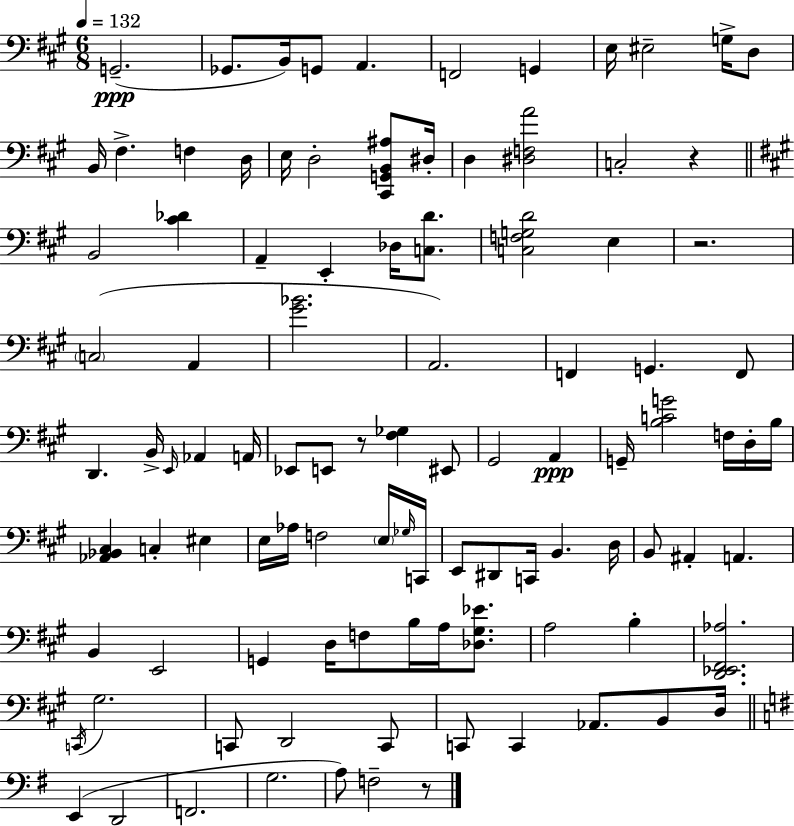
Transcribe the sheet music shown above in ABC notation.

X:1
T:
M:6/8
L:1/8
Q:1/4=132
K:A clef=bass
(!ppp!!tenuto!=G,,6 | _G,,3/2 B,,/2) =G,, A,,3 | =F,,4 =G,,2 | E,/2 !tenuto!^E,4 !accent!=G,/2 D, |
B,,/2 !accent!F,3 =F,2 D,/2 | E,/2 .D,4 [C,,=G,,B,,^A,] .^D,/2 | D,2 [^D,=F,A]4 | .=C,4 z2 ||
K:A clef=bass
B,,4 [C_D]2 | !tenuto!A,,2 .E,,2 _D,/2 [=C,=D]3/2 | [=C,=F,=G,D]4 E,2 | z6 |
(=C,4 A,,2 | [G_B]6 | A,,6) | =F,,2 =G,,3 =F,, |
D,,3 !accent!B,,/2 {E,,/2} _A,,2 =A,,/2 | _E,, =E,, z [F,_G,]2 ^E,, | G,,4 !ppp!A,,2 | !tenuto!=G,,/2 [B,=C=G]4 =F,/2 .D,/2 B,/2 |
[_A,,_B,,C,]2 .=C,2 ^E,2 | E,/2 _A,/2 =F,4 E,/2 {_G,/2} =C,,/2 | E,, ^D,, =C,,/2 B,,3 =D,/2 | B,, .^A,,2 =A,,3 |
B,,2 E,,4 | =G,,2 D,/2 =F, B,/2 A,/2 [_D,^G,_E]3/2 | A,4 .B,2 | [D,,_E,,F,,_A,]6 |
{/=C,,/2} G,6 | =C,, D,,4 =C,, | =C,, =C,,2 _A,,3/2 B,, D,/2 ||
K:G clef=bass
(E,,2 D,,4 | =F,,6 | G,6 | A,) !tenuto!=F,4 z |]